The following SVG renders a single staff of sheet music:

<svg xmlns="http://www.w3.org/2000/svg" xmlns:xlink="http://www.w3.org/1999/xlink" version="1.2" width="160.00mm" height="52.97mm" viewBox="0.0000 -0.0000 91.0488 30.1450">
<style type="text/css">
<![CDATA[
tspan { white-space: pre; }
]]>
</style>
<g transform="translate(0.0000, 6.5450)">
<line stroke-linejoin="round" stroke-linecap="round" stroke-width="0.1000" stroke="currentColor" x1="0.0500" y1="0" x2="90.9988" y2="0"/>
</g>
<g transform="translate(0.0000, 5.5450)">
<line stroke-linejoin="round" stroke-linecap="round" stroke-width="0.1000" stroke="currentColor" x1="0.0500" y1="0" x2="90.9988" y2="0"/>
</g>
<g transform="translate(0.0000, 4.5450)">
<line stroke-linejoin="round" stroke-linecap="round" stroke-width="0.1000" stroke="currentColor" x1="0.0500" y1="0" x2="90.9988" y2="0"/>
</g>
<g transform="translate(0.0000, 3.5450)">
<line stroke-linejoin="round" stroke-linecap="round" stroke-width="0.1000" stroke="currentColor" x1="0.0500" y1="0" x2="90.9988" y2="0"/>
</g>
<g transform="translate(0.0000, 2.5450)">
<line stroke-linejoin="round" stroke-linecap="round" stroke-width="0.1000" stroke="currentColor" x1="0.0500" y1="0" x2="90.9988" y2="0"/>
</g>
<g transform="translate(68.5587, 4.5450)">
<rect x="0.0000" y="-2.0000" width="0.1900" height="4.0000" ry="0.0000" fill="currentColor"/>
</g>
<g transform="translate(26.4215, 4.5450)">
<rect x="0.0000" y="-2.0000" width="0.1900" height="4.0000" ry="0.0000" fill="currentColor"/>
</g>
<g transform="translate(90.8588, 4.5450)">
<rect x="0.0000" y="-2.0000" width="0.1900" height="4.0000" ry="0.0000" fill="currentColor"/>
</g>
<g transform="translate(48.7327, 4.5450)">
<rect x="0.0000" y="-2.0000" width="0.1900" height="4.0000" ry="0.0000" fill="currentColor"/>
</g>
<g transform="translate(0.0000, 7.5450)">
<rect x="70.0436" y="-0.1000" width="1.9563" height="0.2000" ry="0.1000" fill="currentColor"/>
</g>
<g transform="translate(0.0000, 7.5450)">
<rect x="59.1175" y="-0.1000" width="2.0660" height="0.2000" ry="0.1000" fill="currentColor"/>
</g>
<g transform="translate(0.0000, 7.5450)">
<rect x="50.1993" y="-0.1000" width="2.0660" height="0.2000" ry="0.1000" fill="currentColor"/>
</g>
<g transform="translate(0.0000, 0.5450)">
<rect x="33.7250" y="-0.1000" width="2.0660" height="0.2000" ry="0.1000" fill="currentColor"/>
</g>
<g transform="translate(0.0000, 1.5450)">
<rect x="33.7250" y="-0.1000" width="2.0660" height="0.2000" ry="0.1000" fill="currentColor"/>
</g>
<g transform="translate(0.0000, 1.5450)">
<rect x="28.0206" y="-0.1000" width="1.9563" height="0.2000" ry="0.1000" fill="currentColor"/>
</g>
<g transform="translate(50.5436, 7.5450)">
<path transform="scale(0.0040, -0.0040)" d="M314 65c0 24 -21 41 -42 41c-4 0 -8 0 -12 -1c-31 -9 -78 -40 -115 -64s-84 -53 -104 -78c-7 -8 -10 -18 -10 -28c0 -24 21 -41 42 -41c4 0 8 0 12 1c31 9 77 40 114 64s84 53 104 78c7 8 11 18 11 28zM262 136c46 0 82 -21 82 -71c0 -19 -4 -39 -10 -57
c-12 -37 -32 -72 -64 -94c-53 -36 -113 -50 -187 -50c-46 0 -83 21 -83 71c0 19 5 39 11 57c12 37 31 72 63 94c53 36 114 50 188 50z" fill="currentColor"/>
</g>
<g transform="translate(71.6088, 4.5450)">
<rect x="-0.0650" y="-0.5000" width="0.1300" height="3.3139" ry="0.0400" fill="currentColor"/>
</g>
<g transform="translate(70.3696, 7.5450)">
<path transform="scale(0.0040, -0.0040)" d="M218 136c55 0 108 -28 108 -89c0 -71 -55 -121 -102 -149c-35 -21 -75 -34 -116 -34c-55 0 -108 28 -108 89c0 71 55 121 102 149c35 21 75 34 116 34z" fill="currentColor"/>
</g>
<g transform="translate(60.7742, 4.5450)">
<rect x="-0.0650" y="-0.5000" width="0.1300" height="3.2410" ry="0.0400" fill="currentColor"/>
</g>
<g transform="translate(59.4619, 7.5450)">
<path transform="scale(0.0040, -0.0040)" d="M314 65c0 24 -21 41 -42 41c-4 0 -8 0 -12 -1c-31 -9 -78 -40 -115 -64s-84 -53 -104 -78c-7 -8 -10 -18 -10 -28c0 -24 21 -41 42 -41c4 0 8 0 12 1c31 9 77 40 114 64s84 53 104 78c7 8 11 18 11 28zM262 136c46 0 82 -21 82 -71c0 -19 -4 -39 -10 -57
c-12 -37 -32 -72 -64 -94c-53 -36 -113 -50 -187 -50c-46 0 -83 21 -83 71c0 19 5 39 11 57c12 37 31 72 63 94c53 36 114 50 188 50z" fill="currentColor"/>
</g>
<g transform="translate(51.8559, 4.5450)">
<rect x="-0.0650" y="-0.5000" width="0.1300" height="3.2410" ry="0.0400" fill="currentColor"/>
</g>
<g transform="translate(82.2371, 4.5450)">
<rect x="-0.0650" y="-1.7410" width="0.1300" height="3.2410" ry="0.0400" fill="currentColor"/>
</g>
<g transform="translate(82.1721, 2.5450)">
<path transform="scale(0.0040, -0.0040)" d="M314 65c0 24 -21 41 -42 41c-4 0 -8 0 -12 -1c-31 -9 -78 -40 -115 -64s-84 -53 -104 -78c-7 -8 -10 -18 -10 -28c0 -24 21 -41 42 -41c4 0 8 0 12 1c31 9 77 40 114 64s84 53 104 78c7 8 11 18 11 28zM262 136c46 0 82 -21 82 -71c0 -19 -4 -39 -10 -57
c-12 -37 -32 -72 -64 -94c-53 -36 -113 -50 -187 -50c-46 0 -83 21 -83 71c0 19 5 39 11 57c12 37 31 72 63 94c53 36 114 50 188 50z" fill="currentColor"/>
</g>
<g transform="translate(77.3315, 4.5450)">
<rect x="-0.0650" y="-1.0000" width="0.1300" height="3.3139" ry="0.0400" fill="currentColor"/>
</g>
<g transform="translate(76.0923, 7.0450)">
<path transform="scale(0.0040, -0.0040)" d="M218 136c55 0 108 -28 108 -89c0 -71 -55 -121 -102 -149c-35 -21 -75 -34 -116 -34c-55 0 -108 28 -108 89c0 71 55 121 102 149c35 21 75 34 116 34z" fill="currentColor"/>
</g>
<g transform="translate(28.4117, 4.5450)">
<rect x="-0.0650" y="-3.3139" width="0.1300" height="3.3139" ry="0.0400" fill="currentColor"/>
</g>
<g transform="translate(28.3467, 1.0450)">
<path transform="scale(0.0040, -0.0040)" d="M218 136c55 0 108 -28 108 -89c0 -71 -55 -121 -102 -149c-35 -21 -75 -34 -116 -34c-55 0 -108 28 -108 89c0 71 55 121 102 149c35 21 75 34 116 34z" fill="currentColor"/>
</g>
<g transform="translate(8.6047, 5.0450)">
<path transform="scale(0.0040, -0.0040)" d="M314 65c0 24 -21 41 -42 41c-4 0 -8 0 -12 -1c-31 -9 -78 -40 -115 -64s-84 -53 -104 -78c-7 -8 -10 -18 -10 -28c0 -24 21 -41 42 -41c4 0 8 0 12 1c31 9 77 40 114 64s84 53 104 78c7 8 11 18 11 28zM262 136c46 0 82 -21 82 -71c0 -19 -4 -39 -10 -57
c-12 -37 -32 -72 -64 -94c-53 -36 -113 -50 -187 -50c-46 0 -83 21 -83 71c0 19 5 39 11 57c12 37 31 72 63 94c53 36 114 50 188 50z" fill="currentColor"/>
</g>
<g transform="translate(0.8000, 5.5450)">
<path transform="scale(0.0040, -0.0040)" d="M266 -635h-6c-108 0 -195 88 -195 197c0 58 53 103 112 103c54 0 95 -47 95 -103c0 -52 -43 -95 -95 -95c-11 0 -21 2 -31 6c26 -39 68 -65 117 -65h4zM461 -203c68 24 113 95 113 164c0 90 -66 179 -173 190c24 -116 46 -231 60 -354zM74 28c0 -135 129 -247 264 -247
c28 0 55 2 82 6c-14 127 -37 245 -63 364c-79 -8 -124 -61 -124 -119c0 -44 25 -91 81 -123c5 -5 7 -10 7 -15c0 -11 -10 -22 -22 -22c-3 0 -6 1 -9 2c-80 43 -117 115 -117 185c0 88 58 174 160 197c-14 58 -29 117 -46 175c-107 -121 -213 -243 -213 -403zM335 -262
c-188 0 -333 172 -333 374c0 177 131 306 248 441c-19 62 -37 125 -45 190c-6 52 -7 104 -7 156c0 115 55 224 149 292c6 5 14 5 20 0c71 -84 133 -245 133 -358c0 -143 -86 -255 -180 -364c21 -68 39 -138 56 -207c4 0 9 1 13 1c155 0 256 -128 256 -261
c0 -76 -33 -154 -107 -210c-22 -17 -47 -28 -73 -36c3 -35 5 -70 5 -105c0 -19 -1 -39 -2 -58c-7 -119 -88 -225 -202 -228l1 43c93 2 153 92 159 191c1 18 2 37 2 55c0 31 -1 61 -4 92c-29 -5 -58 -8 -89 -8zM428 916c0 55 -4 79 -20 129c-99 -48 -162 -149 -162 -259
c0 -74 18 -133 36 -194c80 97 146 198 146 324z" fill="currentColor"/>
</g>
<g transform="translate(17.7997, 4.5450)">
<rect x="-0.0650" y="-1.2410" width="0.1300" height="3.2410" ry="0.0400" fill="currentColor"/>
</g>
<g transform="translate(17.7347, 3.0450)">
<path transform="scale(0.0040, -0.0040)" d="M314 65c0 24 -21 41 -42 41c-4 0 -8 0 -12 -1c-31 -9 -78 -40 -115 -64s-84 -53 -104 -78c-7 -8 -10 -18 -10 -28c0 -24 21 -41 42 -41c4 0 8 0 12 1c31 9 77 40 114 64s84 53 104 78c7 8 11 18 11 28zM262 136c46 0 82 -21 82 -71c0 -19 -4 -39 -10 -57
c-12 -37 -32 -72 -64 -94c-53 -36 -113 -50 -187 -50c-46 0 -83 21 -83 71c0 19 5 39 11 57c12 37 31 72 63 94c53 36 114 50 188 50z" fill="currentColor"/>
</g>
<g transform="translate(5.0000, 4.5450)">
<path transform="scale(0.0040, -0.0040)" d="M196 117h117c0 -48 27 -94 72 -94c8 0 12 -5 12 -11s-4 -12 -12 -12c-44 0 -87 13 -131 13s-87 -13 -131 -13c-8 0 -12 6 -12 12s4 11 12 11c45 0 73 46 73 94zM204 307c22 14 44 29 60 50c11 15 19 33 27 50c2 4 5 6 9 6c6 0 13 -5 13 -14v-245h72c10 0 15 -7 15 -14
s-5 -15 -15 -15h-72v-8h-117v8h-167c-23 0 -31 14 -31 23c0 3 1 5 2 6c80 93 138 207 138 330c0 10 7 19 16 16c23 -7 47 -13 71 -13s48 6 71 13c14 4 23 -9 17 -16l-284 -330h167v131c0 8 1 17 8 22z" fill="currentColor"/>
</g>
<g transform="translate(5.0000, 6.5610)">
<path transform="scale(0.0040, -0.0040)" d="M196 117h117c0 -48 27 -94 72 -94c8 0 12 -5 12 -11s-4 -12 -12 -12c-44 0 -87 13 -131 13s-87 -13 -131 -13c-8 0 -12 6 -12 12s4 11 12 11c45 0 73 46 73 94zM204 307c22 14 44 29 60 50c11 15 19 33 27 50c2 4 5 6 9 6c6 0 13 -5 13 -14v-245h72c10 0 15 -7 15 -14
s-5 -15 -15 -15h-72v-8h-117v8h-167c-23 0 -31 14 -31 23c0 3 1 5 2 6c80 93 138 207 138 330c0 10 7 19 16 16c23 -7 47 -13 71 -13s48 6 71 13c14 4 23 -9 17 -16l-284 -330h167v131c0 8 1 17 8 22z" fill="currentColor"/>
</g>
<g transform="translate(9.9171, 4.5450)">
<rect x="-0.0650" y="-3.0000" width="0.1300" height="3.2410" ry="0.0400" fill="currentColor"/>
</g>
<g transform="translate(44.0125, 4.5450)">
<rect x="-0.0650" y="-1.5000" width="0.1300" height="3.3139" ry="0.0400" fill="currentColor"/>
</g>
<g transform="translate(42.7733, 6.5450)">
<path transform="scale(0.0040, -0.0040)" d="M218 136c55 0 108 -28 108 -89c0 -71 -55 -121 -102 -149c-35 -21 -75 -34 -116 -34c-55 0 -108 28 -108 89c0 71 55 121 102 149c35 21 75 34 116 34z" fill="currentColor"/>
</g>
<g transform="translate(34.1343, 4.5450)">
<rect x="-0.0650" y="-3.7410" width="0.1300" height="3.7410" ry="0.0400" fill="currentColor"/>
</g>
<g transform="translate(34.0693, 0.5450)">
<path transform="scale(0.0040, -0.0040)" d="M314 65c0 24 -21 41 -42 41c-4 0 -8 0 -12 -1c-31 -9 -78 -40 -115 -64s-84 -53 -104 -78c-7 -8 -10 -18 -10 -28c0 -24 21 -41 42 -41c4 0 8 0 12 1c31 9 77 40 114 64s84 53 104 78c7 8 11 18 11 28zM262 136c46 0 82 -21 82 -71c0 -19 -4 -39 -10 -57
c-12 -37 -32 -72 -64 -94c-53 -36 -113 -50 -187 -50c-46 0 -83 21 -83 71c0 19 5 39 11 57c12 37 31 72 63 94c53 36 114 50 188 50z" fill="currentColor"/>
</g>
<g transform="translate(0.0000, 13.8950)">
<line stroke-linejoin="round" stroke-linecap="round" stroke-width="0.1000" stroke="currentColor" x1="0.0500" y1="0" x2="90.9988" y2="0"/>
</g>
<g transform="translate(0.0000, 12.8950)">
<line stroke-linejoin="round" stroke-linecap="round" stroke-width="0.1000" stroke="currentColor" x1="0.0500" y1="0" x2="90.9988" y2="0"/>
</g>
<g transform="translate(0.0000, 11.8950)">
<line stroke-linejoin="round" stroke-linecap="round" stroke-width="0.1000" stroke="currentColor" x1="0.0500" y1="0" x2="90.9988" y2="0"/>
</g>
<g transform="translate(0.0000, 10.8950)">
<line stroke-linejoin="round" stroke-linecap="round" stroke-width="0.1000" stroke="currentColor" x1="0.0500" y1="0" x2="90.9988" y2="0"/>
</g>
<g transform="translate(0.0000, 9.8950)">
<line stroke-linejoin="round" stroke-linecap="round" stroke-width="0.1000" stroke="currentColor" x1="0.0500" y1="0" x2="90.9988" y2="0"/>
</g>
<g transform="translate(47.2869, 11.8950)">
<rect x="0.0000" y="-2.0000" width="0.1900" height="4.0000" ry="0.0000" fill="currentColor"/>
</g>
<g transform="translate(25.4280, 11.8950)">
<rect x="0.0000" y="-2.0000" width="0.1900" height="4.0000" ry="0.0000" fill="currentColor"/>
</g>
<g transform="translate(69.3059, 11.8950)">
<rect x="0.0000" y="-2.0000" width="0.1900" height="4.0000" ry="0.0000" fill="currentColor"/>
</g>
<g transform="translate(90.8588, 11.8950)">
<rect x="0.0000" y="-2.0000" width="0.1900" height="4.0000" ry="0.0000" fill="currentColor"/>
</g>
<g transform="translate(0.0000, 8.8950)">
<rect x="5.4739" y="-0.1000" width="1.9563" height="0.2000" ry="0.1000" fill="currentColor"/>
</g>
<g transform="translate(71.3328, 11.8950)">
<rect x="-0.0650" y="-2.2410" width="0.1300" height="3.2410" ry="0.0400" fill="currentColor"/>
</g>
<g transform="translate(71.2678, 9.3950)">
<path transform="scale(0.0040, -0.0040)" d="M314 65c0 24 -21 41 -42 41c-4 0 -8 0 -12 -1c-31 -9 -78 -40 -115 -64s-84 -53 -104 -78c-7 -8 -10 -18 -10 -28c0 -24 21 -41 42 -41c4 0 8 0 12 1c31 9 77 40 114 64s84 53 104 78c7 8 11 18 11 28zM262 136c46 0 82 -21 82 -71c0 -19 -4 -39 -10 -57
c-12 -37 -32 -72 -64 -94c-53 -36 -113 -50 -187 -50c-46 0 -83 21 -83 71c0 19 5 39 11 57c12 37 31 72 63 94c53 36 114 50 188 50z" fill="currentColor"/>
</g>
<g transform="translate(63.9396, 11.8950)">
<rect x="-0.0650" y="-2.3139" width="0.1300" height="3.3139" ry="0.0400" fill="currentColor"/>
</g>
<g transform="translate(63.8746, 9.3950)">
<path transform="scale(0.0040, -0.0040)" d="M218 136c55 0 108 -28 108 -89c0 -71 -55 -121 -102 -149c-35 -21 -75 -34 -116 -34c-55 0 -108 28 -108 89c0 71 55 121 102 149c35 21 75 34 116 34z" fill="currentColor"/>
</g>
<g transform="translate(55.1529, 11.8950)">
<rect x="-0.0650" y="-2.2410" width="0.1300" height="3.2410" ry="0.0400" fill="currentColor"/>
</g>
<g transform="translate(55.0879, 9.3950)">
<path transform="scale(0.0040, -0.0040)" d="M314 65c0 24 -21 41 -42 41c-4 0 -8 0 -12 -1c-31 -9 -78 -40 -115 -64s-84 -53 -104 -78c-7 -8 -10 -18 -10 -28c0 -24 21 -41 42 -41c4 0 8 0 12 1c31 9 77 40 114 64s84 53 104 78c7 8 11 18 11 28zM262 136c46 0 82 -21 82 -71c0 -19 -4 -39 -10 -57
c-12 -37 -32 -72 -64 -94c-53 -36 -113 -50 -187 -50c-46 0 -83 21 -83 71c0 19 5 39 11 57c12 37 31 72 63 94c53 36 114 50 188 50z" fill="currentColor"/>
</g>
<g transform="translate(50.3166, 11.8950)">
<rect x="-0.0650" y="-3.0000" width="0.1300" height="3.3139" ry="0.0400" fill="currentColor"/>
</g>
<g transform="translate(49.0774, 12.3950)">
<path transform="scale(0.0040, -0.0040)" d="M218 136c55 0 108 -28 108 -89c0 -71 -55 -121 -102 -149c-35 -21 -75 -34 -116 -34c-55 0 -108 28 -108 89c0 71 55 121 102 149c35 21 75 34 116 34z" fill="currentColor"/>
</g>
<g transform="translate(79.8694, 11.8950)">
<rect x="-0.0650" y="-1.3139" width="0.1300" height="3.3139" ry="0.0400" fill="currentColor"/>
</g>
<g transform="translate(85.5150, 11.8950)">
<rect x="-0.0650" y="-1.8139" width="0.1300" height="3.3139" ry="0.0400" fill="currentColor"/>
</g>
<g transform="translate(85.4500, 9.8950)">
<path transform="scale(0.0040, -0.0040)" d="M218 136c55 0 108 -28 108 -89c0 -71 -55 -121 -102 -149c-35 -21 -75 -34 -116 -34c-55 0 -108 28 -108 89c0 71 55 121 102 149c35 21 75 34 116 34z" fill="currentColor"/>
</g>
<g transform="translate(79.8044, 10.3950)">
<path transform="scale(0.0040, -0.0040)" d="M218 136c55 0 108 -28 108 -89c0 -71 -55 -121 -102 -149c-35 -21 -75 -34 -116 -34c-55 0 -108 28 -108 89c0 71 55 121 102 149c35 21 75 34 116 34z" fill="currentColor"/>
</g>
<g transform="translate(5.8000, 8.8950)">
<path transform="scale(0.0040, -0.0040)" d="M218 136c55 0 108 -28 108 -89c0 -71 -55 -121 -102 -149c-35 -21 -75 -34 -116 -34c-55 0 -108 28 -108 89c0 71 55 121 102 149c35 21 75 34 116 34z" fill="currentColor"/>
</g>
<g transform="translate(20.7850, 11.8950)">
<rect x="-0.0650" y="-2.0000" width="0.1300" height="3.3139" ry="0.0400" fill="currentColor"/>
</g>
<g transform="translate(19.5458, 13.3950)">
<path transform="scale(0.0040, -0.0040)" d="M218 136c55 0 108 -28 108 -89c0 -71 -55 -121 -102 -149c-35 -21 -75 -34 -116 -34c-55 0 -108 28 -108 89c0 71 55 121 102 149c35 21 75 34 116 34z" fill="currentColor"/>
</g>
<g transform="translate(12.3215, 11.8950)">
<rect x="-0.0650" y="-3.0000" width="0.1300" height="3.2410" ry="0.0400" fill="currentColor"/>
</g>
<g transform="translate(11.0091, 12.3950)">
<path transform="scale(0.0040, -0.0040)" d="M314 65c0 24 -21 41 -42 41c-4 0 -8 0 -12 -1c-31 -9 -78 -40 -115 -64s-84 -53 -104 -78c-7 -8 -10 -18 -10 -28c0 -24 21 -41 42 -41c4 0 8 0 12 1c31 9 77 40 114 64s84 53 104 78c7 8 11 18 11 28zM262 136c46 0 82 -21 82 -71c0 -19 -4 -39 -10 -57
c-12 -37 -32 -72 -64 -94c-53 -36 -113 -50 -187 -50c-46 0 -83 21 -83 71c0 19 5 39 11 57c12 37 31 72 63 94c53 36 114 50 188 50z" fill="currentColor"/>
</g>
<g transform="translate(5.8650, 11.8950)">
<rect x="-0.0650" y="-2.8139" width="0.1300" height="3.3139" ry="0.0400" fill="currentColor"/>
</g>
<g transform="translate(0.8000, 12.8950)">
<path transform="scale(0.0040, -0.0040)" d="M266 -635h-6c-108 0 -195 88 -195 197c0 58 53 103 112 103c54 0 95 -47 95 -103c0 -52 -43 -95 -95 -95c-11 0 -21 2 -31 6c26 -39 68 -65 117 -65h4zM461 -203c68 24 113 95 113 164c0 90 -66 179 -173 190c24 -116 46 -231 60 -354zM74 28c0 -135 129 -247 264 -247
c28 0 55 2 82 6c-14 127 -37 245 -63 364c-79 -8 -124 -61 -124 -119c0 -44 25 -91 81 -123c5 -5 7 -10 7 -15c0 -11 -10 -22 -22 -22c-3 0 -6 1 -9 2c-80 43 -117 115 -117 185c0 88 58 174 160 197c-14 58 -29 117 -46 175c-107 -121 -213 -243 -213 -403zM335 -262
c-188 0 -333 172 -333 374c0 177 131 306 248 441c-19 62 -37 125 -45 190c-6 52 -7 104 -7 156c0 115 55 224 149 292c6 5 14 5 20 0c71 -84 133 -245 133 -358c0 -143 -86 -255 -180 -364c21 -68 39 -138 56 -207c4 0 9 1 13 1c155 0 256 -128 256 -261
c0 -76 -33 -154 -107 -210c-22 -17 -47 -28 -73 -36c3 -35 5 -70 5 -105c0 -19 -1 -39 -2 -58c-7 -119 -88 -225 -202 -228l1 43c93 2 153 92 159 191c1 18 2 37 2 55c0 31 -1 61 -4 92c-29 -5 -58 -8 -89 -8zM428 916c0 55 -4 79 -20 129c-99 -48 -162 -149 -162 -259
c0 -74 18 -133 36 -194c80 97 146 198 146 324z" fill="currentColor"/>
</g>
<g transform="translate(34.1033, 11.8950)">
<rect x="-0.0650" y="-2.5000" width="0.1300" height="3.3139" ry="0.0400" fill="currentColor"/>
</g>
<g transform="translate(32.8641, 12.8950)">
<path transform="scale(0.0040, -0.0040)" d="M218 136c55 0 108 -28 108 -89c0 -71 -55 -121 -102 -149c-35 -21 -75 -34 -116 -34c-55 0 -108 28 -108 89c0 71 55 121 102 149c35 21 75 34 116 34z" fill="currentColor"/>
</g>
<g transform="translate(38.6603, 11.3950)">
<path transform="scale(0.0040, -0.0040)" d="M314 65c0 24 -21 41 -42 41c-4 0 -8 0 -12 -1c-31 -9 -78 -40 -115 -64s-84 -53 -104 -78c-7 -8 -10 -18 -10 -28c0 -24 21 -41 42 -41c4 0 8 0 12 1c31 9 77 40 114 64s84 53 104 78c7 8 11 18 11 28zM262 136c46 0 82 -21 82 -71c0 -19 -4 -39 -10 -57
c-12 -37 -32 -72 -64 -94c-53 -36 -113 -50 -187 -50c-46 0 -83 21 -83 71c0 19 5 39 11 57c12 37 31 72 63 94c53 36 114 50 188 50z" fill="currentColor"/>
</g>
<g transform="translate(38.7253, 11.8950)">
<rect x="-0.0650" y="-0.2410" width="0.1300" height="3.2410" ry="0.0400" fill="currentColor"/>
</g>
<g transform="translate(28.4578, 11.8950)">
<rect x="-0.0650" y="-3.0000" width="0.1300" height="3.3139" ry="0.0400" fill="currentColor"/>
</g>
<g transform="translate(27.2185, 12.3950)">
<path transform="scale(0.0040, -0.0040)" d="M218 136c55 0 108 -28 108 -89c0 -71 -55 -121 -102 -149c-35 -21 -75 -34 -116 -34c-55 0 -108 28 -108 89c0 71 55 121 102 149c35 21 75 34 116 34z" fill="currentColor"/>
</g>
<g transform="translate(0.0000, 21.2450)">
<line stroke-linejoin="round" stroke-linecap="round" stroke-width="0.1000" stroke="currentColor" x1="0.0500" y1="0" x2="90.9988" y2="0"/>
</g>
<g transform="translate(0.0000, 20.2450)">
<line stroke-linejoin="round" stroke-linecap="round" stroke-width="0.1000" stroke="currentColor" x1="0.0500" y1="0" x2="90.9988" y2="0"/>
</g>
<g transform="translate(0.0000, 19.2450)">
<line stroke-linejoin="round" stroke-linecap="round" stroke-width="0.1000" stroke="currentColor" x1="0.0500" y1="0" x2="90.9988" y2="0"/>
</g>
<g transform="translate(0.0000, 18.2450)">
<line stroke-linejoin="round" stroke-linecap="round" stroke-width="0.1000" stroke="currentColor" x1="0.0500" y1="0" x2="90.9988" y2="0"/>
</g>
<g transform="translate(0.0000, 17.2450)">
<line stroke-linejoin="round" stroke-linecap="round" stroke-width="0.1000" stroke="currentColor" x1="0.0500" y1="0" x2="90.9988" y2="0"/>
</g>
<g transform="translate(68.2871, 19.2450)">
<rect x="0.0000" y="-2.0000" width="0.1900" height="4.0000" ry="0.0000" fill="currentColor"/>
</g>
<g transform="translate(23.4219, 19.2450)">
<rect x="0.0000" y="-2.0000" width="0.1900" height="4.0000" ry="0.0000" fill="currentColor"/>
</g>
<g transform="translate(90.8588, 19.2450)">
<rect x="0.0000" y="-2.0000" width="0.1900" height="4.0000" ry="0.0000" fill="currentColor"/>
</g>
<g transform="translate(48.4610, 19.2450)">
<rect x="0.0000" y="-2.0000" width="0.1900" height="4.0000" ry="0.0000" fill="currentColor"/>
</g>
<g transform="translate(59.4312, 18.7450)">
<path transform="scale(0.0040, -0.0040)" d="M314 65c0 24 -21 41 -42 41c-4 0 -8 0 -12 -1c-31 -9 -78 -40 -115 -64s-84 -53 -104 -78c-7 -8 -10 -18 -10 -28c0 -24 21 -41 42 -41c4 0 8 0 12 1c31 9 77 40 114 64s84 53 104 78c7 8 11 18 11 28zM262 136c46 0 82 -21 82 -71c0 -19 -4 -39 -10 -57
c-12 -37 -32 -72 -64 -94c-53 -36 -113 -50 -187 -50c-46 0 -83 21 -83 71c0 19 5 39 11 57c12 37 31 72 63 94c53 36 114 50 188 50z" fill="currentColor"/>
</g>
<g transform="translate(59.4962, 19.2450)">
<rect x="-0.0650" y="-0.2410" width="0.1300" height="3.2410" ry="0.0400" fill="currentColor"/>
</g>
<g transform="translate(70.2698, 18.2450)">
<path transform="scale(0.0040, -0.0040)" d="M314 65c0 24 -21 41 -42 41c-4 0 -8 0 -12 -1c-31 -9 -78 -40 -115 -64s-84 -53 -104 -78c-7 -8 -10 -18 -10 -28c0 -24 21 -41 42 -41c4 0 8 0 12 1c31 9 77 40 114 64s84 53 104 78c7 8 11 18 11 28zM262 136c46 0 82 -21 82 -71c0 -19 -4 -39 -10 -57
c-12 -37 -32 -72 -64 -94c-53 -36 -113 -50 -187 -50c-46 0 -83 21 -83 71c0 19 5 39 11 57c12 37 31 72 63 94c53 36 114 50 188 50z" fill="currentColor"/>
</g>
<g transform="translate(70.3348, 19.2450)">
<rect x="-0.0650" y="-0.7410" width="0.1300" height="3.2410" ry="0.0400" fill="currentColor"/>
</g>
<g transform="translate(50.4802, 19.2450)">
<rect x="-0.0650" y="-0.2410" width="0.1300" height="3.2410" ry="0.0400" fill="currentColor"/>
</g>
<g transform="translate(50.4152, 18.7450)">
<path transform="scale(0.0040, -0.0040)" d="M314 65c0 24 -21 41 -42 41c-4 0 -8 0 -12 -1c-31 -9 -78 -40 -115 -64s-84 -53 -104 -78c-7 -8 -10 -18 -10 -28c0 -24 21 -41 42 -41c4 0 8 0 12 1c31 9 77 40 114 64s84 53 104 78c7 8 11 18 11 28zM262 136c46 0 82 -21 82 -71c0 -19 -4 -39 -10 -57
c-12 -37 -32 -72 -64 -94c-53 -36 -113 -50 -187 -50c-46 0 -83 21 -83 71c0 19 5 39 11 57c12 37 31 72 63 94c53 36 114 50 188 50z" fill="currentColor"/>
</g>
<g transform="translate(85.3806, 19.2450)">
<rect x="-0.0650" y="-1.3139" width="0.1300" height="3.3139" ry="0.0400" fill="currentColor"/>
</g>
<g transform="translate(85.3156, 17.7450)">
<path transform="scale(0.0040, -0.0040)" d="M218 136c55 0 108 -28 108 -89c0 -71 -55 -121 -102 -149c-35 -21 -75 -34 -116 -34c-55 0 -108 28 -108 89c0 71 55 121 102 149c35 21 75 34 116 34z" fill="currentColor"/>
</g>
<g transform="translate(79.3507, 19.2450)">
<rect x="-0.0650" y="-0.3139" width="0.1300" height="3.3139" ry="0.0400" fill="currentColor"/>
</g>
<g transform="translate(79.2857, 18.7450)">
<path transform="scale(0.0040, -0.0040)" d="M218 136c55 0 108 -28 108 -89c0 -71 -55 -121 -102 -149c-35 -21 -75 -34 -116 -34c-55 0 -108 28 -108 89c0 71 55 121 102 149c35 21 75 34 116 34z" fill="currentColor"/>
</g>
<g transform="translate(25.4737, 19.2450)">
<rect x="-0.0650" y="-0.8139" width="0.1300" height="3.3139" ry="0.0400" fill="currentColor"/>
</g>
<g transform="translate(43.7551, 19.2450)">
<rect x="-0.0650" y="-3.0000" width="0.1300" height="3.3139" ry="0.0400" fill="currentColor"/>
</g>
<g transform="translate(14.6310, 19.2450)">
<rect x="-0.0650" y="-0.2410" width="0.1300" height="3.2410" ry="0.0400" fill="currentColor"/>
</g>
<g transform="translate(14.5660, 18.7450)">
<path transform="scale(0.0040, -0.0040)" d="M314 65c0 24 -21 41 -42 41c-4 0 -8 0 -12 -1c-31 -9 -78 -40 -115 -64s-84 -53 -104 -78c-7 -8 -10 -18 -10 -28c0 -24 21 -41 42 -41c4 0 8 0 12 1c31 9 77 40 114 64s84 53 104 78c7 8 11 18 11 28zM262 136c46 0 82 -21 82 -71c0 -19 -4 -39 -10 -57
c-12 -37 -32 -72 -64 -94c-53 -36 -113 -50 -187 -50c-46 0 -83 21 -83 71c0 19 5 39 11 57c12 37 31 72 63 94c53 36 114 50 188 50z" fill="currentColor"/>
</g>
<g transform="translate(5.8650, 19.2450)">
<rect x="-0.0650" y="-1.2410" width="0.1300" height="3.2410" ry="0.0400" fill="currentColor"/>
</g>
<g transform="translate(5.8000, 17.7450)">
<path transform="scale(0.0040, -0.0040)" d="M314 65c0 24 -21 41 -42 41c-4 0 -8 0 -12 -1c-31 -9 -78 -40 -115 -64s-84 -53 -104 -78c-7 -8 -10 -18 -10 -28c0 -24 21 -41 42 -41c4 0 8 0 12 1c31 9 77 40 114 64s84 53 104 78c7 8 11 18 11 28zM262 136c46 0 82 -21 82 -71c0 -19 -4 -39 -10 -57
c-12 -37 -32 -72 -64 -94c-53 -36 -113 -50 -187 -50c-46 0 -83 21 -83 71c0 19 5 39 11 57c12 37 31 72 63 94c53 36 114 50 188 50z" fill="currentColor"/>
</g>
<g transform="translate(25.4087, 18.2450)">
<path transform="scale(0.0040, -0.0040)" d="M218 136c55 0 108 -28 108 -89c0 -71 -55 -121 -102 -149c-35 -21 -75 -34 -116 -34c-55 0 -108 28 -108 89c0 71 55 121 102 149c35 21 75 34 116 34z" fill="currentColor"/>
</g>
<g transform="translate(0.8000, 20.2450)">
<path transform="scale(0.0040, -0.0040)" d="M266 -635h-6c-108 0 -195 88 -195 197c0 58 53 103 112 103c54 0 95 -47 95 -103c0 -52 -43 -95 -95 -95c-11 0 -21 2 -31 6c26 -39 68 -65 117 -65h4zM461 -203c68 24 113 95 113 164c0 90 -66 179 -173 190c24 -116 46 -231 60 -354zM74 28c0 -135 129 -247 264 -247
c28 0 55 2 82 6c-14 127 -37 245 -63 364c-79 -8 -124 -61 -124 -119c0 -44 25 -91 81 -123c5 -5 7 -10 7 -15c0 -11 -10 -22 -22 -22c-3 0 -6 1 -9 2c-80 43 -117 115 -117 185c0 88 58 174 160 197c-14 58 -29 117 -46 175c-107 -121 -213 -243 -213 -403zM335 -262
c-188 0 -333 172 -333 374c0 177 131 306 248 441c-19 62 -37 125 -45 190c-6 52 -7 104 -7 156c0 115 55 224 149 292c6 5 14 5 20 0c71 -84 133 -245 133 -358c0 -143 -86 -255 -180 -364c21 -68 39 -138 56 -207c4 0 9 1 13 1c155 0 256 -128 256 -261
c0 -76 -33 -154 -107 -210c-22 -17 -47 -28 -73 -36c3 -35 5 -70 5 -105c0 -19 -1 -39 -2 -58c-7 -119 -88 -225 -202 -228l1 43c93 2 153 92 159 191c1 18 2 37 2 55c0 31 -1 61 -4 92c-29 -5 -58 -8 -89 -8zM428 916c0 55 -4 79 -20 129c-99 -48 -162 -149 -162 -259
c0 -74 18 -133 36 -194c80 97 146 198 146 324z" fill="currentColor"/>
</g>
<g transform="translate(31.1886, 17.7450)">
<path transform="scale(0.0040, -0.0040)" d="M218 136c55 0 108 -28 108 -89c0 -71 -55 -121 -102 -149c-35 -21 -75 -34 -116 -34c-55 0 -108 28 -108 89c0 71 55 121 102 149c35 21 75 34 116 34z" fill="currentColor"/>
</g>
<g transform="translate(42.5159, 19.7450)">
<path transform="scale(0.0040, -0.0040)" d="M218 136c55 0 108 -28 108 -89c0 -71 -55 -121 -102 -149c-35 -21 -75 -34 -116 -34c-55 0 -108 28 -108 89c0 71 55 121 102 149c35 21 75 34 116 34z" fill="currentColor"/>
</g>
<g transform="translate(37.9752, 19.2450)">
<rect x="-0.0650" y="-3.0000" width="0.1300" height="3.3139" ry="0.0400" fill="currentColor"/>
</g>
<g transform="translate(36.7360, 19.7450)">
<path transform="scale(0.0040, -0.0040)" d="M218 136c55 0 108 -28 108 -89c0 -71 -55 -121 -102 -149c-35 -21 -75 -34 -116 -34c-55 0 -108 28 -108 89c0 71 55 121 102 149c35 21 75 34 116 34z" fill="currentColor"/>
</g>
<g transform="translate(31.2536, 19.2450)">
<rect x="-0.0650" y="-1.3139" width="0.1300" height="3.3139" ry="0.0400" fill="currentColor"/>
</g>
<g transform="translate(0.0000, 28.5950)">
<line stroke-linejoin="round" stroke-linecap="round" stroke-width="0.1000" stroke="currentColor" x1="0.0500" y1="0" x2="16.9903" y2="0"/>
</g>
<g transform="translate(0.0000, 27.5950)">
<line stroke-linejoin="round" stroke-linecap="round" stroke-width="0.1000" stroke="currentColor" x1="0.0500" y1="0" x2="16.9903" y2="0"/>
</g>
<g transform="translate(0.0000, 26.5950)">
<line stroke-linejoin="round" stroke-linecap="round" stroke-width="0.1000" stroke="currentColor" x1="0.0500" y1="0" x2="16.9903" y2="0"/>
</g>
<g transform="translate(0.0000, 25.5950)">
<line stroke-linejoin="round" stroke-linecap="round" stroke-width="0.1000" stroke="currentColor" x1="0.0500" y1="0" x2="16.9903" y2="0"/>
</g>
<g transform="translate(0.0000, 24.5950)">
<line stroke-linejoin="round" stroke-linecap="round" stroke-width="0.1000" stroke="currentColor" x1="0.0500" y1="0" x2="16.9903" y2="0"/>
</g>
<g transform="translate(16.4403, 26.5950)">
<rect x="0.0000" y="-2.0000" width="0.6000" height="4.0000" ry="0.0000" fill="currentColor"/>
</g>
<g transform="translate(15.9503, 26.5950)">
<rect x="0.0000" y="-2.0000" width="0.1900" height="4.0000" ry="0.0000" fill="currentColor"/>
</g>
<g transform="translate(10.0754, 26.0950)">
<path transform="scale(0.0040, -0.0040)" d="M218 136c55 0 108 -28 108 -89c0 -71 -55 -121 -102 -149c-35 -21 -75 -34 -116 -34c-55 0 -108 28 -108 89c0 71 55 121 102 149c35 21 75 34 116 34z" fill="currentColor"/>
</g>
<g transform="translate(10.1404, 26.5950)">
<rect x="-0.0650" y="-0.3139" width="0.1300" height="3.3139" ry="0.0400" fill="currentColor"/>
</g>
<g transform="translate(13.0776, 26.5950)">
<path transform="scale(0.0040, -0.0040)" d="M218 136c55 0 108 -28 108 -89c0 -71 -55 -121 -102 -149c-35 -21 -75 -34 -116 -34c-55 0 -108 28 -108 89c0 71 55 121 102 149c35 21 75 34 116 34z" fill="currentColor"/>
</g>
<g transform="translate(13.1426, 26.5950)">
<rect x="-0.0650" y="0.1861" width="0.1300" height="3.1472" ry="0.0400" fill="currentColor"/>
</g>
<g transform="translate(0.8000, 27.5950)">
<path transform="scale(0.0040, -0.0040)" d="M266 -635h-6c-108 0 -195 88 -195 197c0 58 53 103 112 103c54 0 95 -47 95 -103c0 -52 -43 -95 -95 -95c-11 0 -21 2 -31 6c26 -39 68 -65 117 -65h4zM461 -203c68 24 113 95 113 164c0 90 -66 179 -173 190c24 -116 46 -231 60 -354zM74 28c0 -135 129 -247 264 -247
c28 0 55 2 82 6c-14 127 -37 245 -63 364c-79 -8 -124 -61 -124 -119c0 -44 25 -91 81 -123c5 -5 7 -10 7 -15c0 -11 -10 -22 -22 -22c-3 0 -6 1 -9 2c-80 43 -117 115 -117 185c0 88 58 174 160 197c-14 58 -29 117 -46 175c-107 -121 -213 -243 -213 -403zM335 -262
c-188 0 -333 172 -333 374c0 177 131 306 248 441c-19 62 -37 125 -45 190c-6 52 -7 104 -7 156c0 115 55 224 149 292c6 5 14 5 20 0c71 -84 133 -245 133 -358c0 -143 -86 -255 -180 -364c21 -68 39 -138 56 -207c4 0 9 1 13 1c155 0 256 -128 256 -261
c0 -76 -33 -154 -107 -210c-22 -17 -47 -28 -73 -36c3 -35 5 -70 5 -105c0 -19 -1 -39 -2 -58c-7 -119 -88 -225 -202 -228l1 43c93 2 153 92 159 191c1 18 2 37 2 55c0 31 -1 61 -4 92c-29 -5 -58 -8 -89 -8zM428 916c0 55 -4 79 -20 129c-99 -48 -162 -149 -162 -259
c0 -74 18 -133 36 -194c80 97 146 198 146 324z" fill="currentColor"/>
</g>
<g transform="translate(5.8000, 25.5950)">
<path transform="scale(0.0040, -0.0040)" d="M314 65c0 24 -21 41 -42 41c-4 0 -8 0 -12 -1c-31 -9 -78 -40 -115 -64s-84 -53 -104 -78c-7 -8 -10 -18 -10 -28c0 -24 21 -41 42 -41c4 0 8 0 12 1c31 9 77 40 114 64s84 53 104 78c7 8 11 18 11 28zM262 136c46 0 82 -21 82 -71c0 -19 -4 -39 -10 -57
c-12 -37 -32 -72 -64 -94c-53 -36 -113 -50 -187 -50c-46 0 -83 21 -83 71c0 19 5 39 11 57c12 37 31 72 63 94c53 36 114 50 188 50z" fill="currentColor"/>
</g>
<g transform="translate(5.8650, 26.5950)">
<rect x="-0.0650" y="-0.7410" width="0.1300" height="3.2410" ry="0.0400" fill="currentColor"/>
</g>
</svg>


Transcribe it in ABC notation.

X:1
T:
M:4/4
L:1/8
K:C
A4 e4 | b2 c'4 E2 | C4 C4 | C2 D2 f4 |
a2 A4 F2 | A2 G2 c4 | A2 g4 g2 | g4 e2 f2 |
e4 c4 | d2 e2 A2 A2 | c4 c4 | d4 c2 e2 |
d4 c2 B2 |]